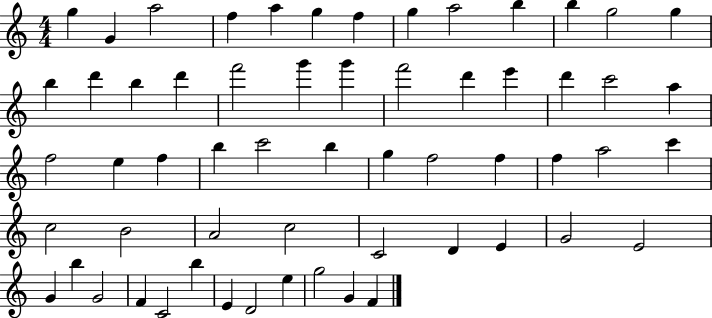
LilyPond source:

{
  \clef treble
  \numericTimeSignature
  \time 4/4
  \key c \major
  g''4 g'4 a''2 | f''4 a''4 g''4 f''4 | g''4 a''2 b''4 | b''4 g''2 g''4 | \break b''4 d'''4 b''4 d'''4 | f'''2 g'''4 g'''4 | f'''2 d'''4 e'''4 | d'''4 c'''2 a''4 | \break f''2 e''4 f''4 | b''4 c'''2 b''4 | g''4 f''2 f''4 | f''4 a''2 c'''4 | \break c''2 b'2 | a'2 c''2 | c'2 d'4 e'4 | g'2 e'2 | \break g'4 b''4 g'2 | f'4 c'2 b''4 | e'4 d'2 e''4 | g''2 g'4 f'4 | \break \bar "|."
}